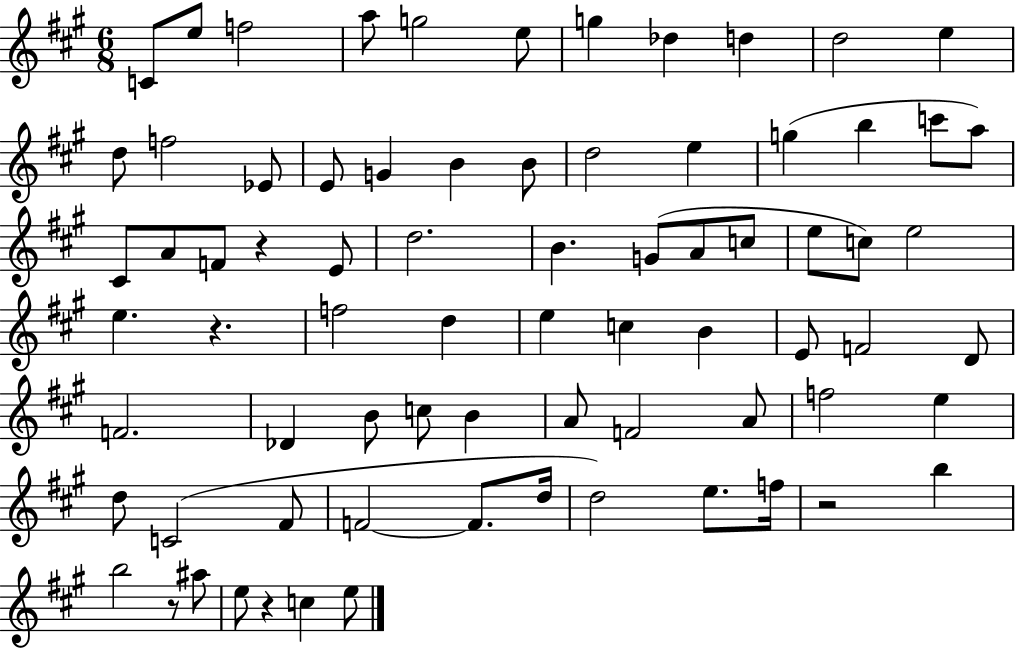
{
  \clef treble
  \numericTimeSignature
  \time 6/8
  \key a \major
  c'8 e''8 f''2 | a''8 g''2 e''8 | g''4 des''4 d''4 | d''2 e''4 | \break d''8 f''2 ees'8 | e'8 g'4 b'4 b'8 | d''2 e''4 | g''4( b''4 c'''8 a''8) | \break cis'8 a'8 f'8 r4 e'8 | d''2. | b'4. g'8( a'8 c''8 | e''8 c''8) e''2 | \break e''4. r4. | f''2 d''4 | e''4 c''4 b'4 | e'8 f'2 d'8 | \break f'2. | des'4 b'8 c''8 b'4 | a'8 f'2 a'8 | f''2 e''4 | \break d''8 c'2( fis'8 | f'2~ f'8. d''16 | d''2) e''8. f''16 | r2 b''4 | \break b''2 r8 ais''8 | e''8 r4 c''4 e''8 | \bar "|."
}